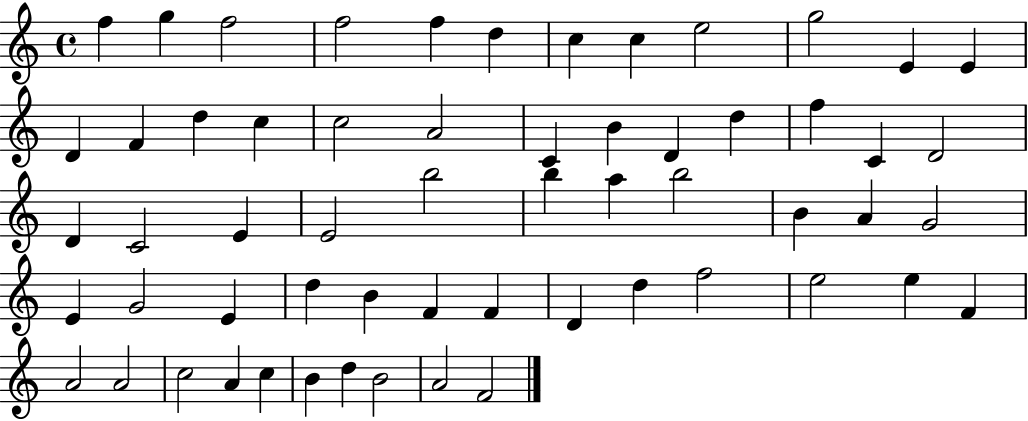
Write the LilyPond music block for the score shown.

{
  \clef treble
  \time 4/4
  \defaultTimeSignature
  \key c \major
  f''4 g''4 f''2 | f''2 f''4 d''4 | c''4 c''4 e''2 | g''2 e'4 e'4 | \break d'4 f'4 d''4 c''4 | c''2 a'2 | c'4 b'4 d'4 d''4 | f''4 c'4 d'2 | \break d'4 c'2 e'4 | e'2 b''2 | b''4 a''4 b''2 | b'4 a'4 g'2 | \break e'4 g'2 e'4 | d''4 b'4 f'4 f'4 | d'4 d''4 f''2 | e''2 e''4 f'4 | \break a'2 a'2 | c''2 a'4 c''4 | b'4 d''4 b'2 | a'2 f'2 | \break \bar "|."
}